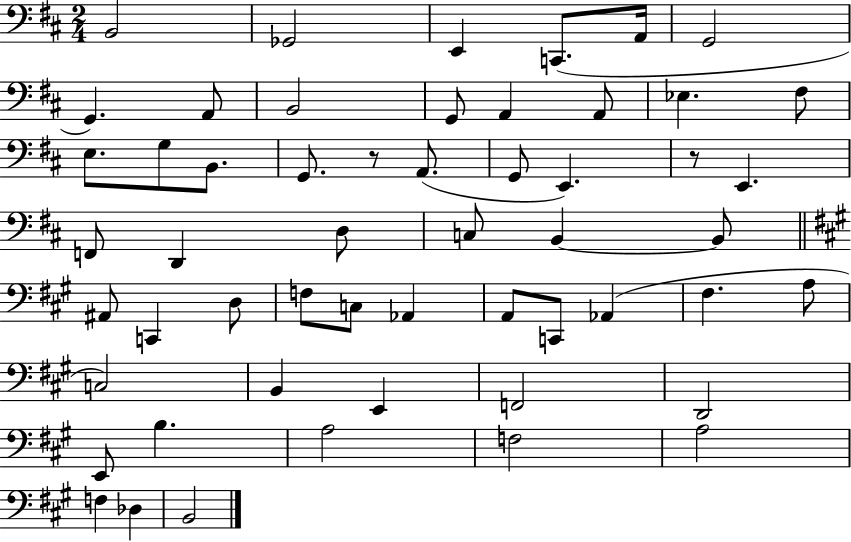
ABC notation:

X:1
T:
M:2/4
L:1/8
K:D clef=bass
B,,4 | _G,,4 | E,,2 (=C,,3/2 A,,/2 | G,,4 |
G,,3) A,, | B,,4 | G,, A,,2 A,, | _E,3 F, |
E,3/2 G, B,,3/2 | G,,3/2 z (A,,3/2 | G,, E,,3) | z E,,3 |
=F,, D,,2 D, | =C, B,,2- B,, ||
K:A clef=bass
^A,, =C,,2 D, | =F, =C, _A,,2 | A,, =C,, (_A,,2 | F,3 A, |
=C,4) | B,,2 E,,2 | =F,,4 | D,,4 |
E,, B,3 | A,4 | =F,4 | A,4 |
=F,2 _D,2 | B,,4 |]